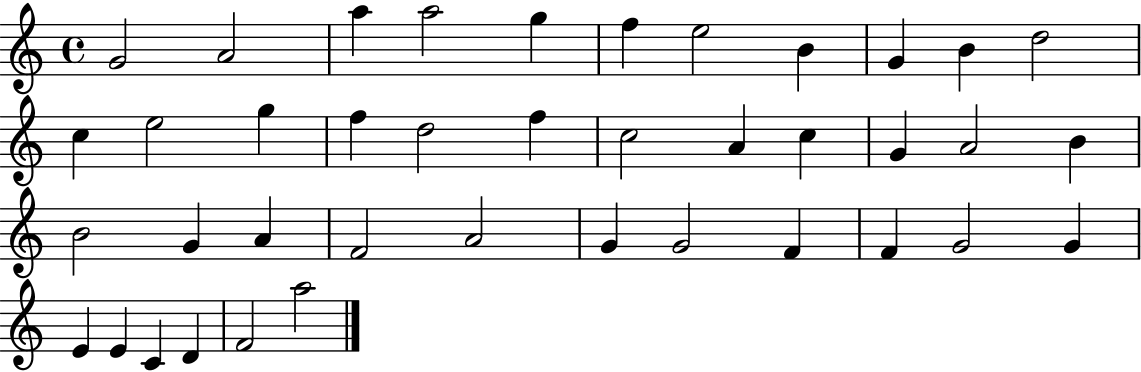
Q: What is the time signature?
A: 4/4